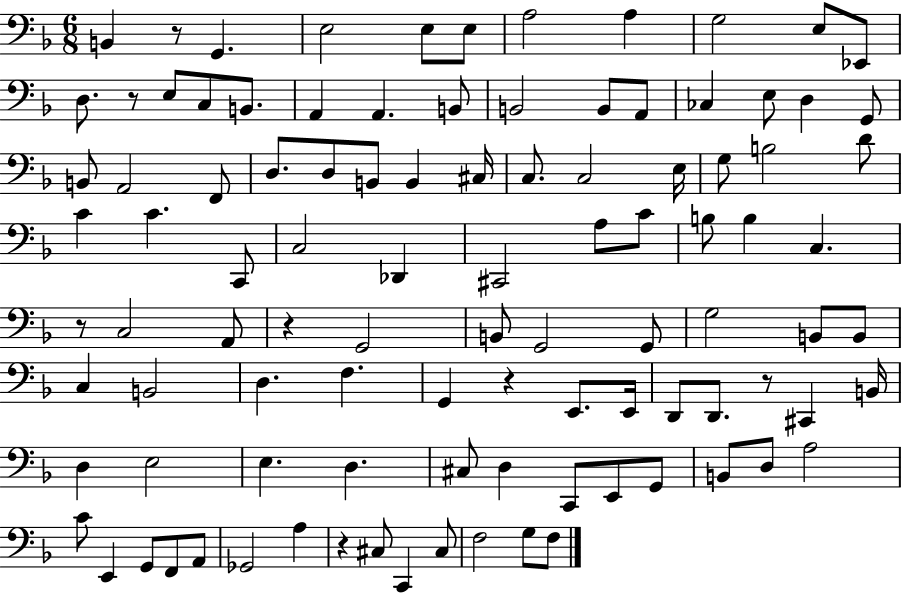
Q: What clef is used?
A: bass